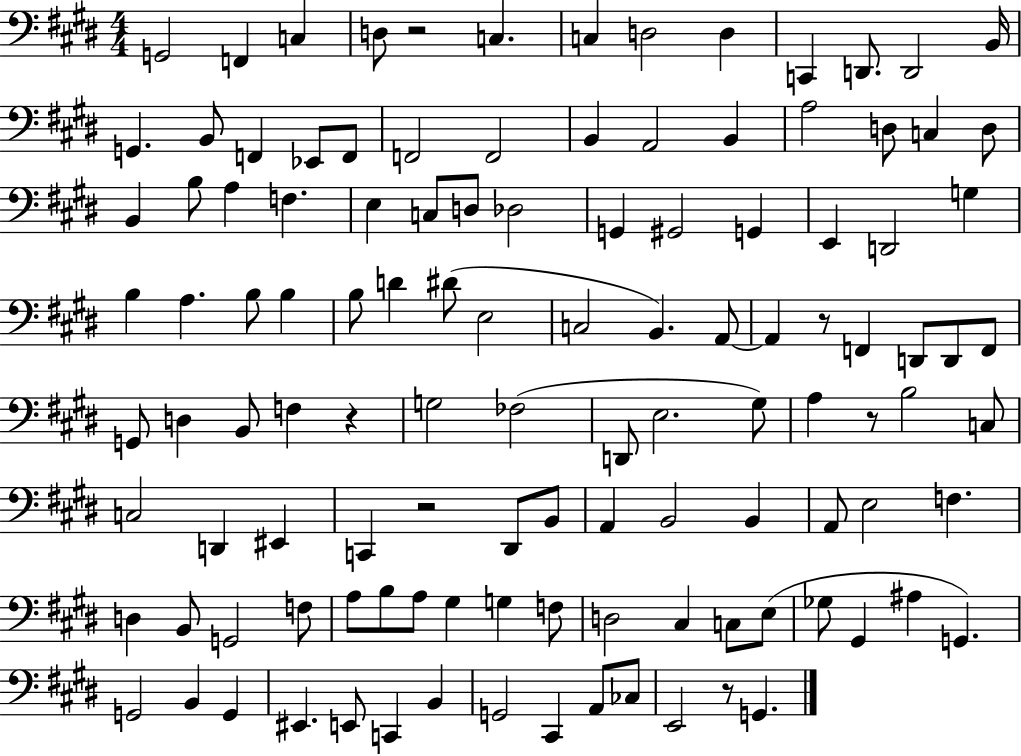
G2/h F2/q C3/q D3/e R/h C3/q. C3/q D3/h D3/q C2/q D2/e. D2/h B2/s G2/q. B2/e F2/q Eb2/e F2/e F2/h F2/h B2/q A2/h B2/q A3/h D3/e C3/q D3/e B2/q B3/e A3/q F3/q. E3/q C3/e D3/e Db3/h G2/q G#2/h G2/q E2/q D2/h G3/q B3/q A3/q. B3/e B3/q B3/e D4/q D#4/e E3/h C3/h B2/q. A2/e A2/q R/e F2/q D2/e D2/e F2/e G2/e D3/q B2/e F3/q R/q G3/h Fb3/h D2/e E3/h. G#3/e A3/q R/e B3/h C3/e C3/h D2/q E#2/q C2/q R/h D#2/e B2/e A2/q B2/h B2/q A2/e E3/h F3/q. D3/q B2/e G2/h F3/e A3/e B3/e A3/e G#3/q G3/q F3/e D3/h C#3/q C3/e E3/e Gb3/e G#2/q A#3/q G2/q. G2/h B2/q G2/q E#2/q. E2/e C2/q B2/q G2/h C#2/q A2/e Cb3/e E2/h R/e G2/q.